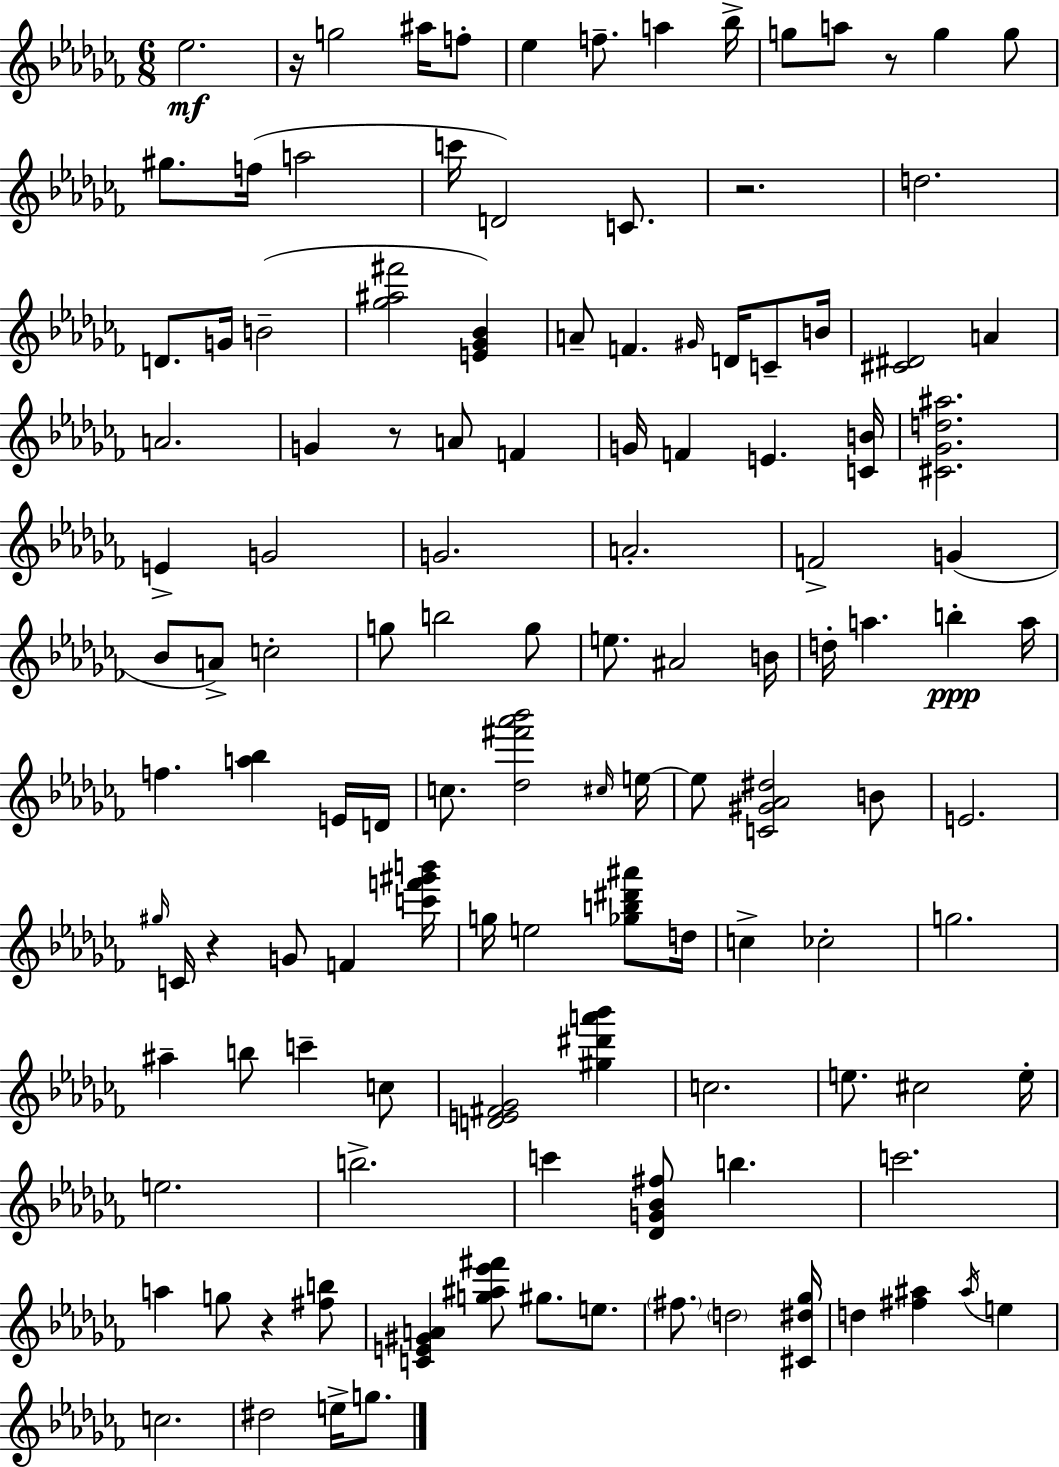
X:1
T:
M:6/8
L:1/8
K:Abm
!mf!e6 | z/2 =g4 ^a/2 .=f | e2 !tenuto!=f3/2 =a2 !accent!b/2 | =g =a z =g2 =g |
^g3/2 (=f/2 =a4 | =c'/2 =D4) =C3/2 | z6 | =d6 |
=D3/2 =G/2 (!tenuto!=B4 | [g^a^f']4 [=EGB]2) | !tenuto!=A =F3 {^G/2} =D/2 !tenuto!=C =B/2 | [^C^D]4 =A2 |
=A6 | =G2 z =A =F2 | =G/2 =F2 =E3 [=C=B]/2 | [^CG=d^a]6 |
!accent!=E2 =G4 | =G6 | .=A6 | !accent!=F4 (=G2 |
B !accent!=A) .=c4 | =g =b4 =g | =e3/2 ^A4 =B/2 | .=d/2 =a3 !ppp!.=b2 =a/2 |
=f3 [=ab]2 =E/2 =D/2 | =c3/2 [d^f'a'b']4 {^c/2} =e/2- | =e [=C^GA^d]4 =B | =E6 |
{^g/2} =C/2 z2 =G =F2 [=c'=f'^g'=b']/2 | =g/2 =e4 [_g=b^d'^a'] =d/2 | !accent!=c2 ._c4 | =g6 |
!tenuto!^a2 =b !tenuto!=c'2 =c | [=D=E^FG]4 [^g^d'=a'b']2 | =c6 | =e3/2 ^c4 .=e/2 |
=e6 | !accent!=b6 | =c'2 [D=GB^f] =b3 | =c'6 |
=a2 =g z2 [^f=b] | [=C=E^G=A]2 [=g^a_e'^f'] ^g3/2 =e3/2 | ^f3/2 =d4 [^C^dg]/2 | =d2 [^f^a]2 {/^a/2} =e2 |
=c6 | ^d4 !accent!=e/2 =g3/2 |]